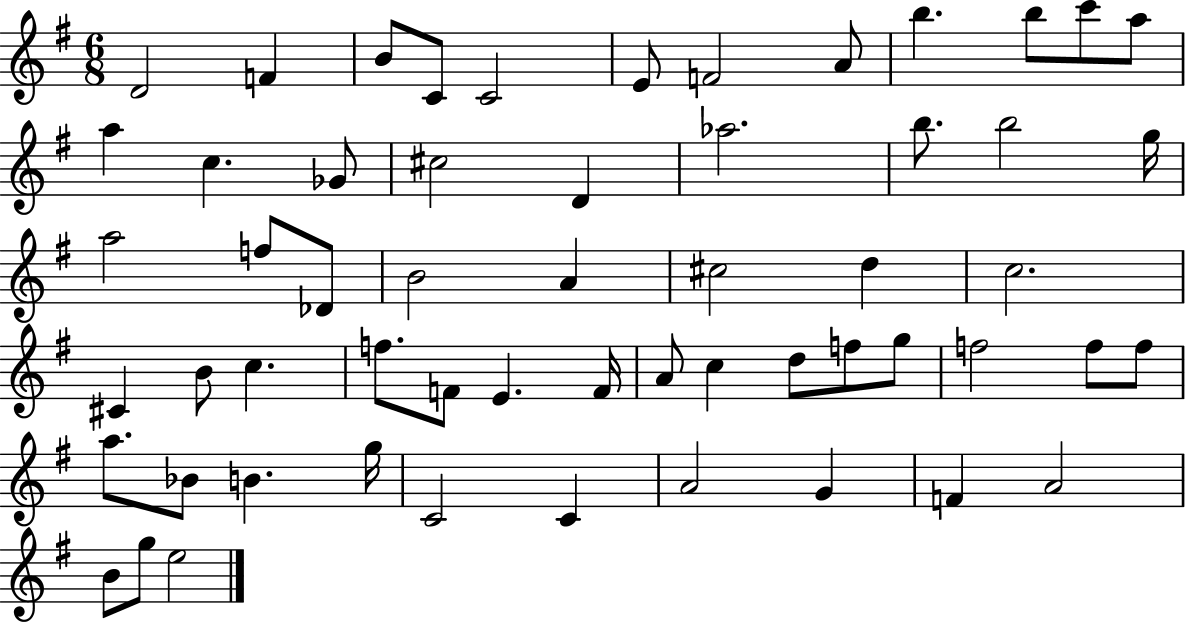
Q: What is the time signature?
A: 6/8